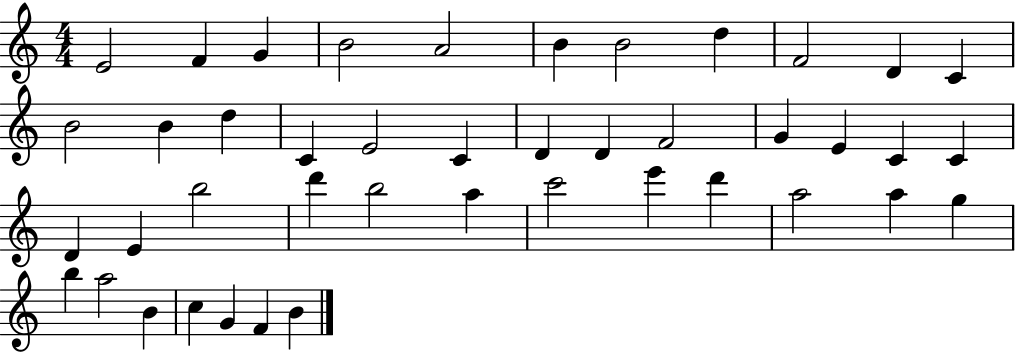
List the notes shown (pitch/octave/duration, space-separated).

E4/h F4/q G4/q B4/h A4/h B4/q B4/h D5/q F4/h D4/q C4/q B4/h B4/q D5/q C4/q E4/h C4/q D4/q D4/q F4/h G4/q E4/q C4/q C4/q D4/q E4/q B5/h D6/q B5/h A5/q C6/h E6/q D6/q A5/h A5/q G5/q B5/q A5/h B4/q C5/q G4/q F4/q B4/q